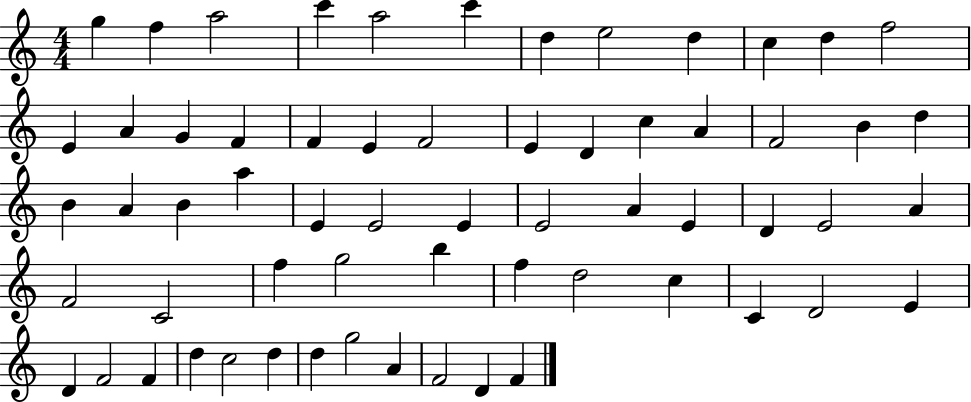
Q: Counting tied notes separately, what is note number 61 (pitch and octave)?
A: D4